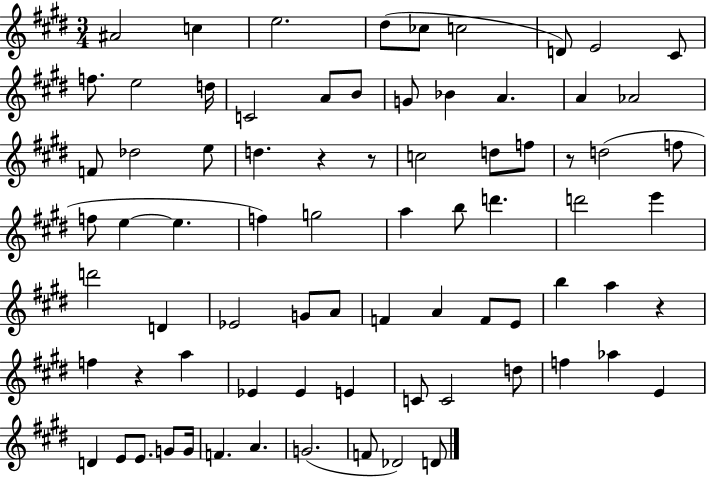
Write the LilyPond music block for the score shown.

{
  \clef treble
  \numericTimeSignature
  \time 3/4
  \key e \major
  ais'2 c''4 | e''2. | dis''8( ces''8 c''2 | d'8) e'2 cis'8 | \break f''8. e''2 d''16 | c'2 a'8 b'8 | g'8 bes'4 a'4. | a'4 aes'2 | \break f'8 des''2 e''8 | d''4. r4 r8 | c''2 d''8 f''8 | r8 d''2( f''8 | \break f''8 e''4~ e''4. | f''4) g''2 | a''4 b''8 d'''4. | d'''2 e'''4 | \break d'''2 d'4 | ees'2 g'8 a'8 | f'4 a'4 f'8 e'8 | b''4 a''4 r4 | \break f''4 r4 a''4 | ees'4 ees'4 e'4 | c'8 c'2 d''8 | f''4 aes''4 e'4 | \break d'4 e'8 e'8. g'8 g'16 | f'4. a'4. | g'2.( | f'8 des'2) d'8 | \break \bar "|."
}